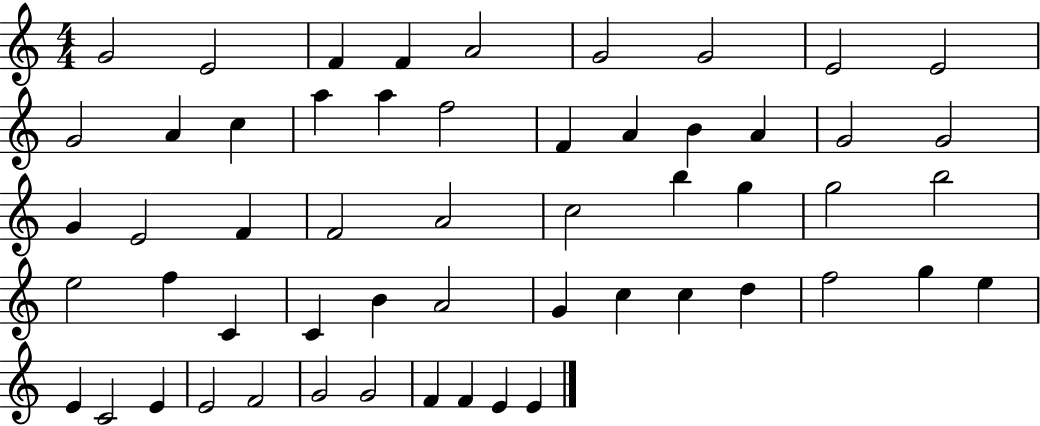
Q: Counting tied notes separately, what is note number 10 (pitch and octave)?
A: G4